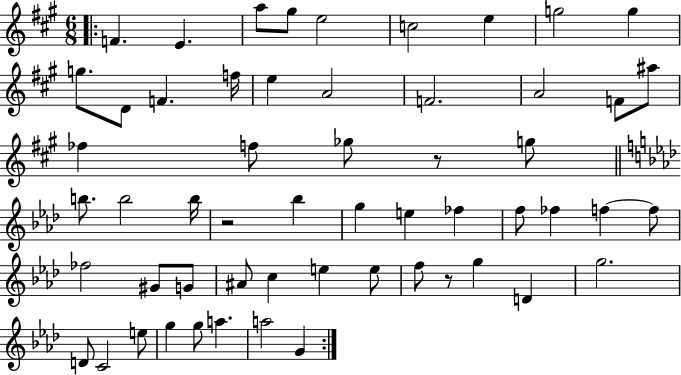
F4/q. E4/q. A5/e G#5/e E5/h C5/h E5/q G5/h G5/q G5/e. D4/e F4/q. F5/s E5/q A4/h F4/h. A4/h F4/e A#5/e Fb5/q F5/e Gb5/e R/e G5/e B5/e. B5/h B5/s R/h Bb5/q G5/q E5/q Fb5/q F5/e Fb5/q F5/q F5/e Fb5/h G#4/e G4/e A#4/e C5/q E5/q E5/e F5/e R/e G5/q D4/q G5/h. D4/e C4/h E5/e G5/q G5/e A5/q. A5/h G4/q